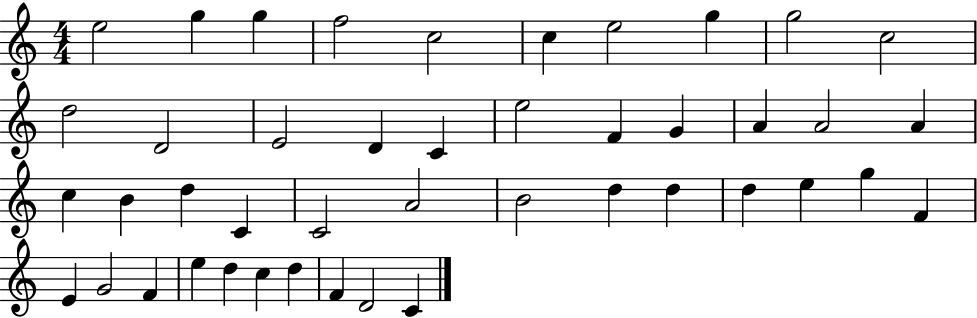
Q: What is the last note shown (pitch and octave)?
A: C4